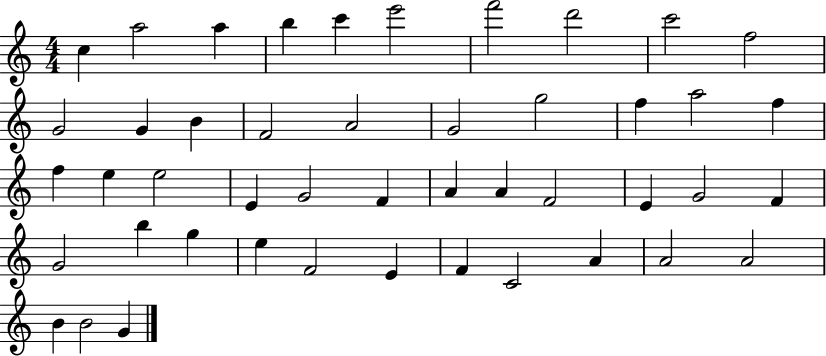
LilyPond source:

{
  \clef treble
  \numericTimeSignature
  \time 4/4
  \key c \major
  c''4 a''2 a''4 | b''4 c'''4 e'''2 | f'''2 d'''2 | c'''2 f''2 | \break g'2 g'4 b'4 | f'2 a'2 | g'2 g''2 | f''4 a''2 f''4 | \break f''4 e''4 e''2 | e'4 g'2 f'4 | a'4 a'4 f'2 | e'4 g'2 f'4 | \break g'2 b''4 g''4 | e''4 f'2 e'4 | f'4 c'2 a'4 | a'2 a'2 | \break b'4 b'2 g'4 | \bar "|."
}